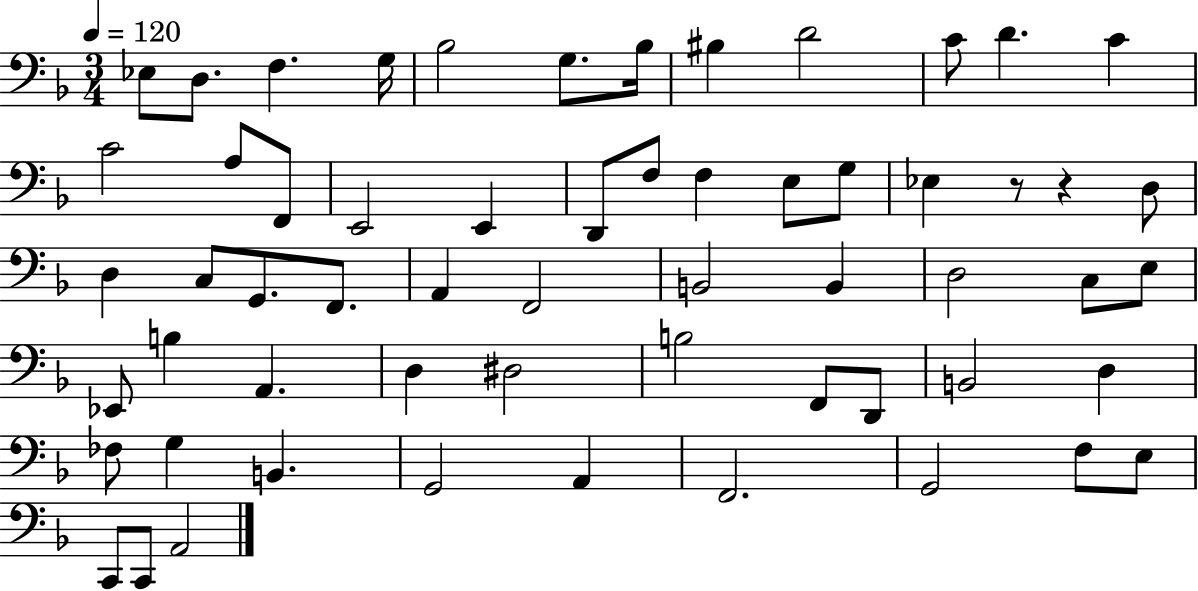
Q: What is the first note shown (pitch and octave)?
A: Eb3